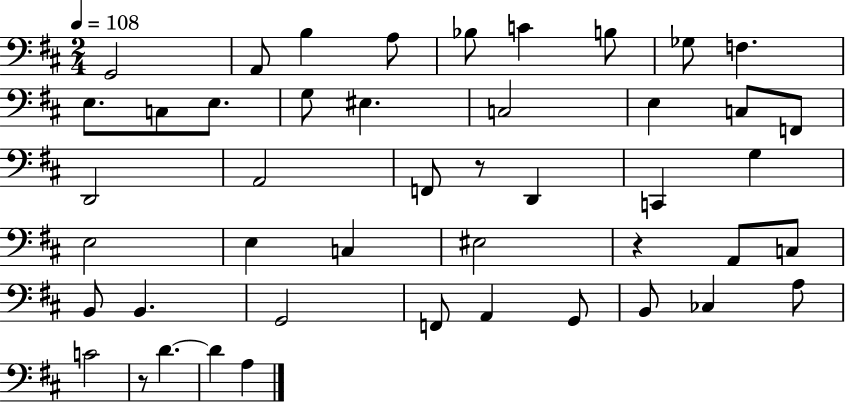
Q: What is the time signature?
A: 2/4